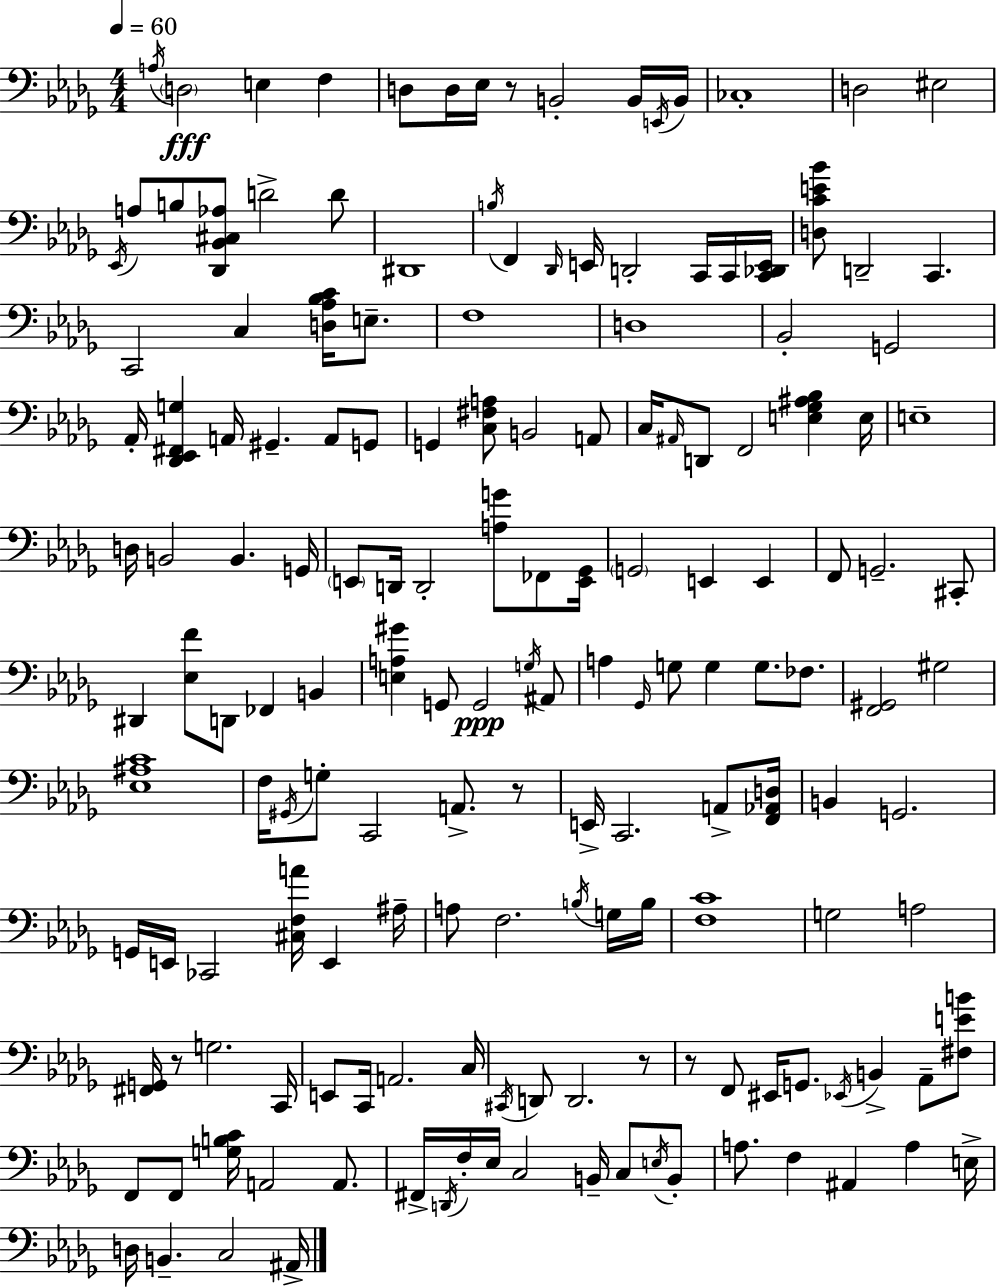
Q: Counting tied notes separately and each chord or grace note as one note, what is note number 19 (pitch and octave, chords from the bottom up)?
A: D4